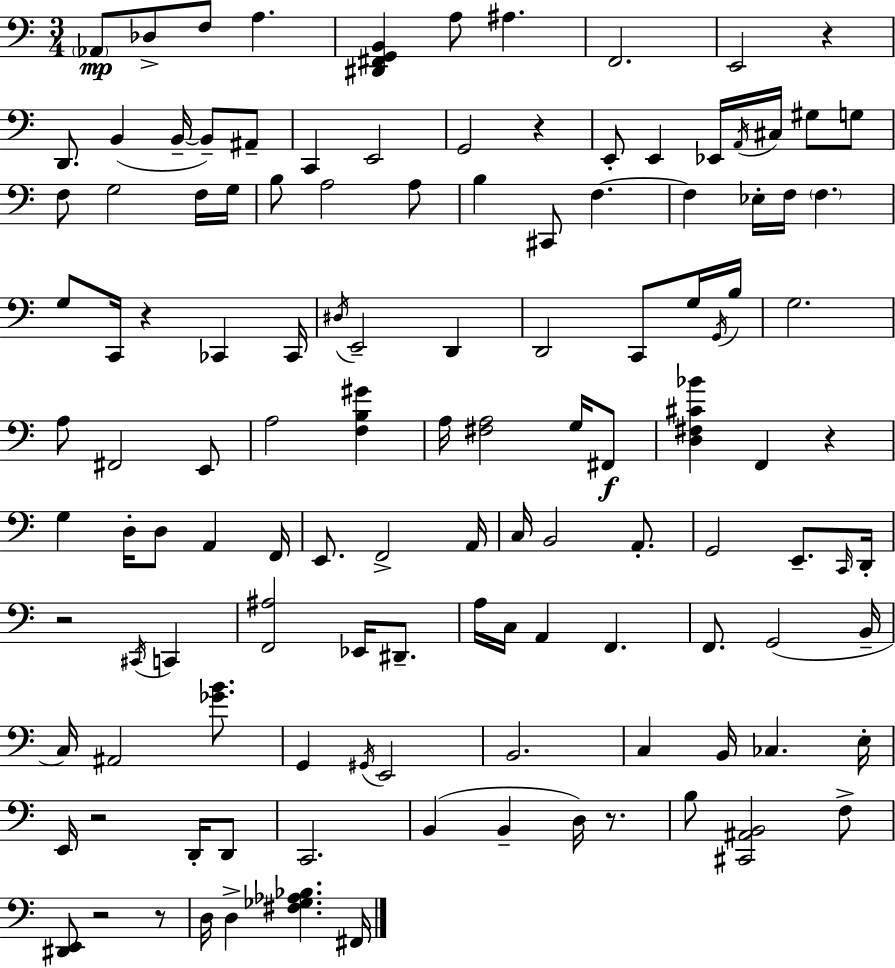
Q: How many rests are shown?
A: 9